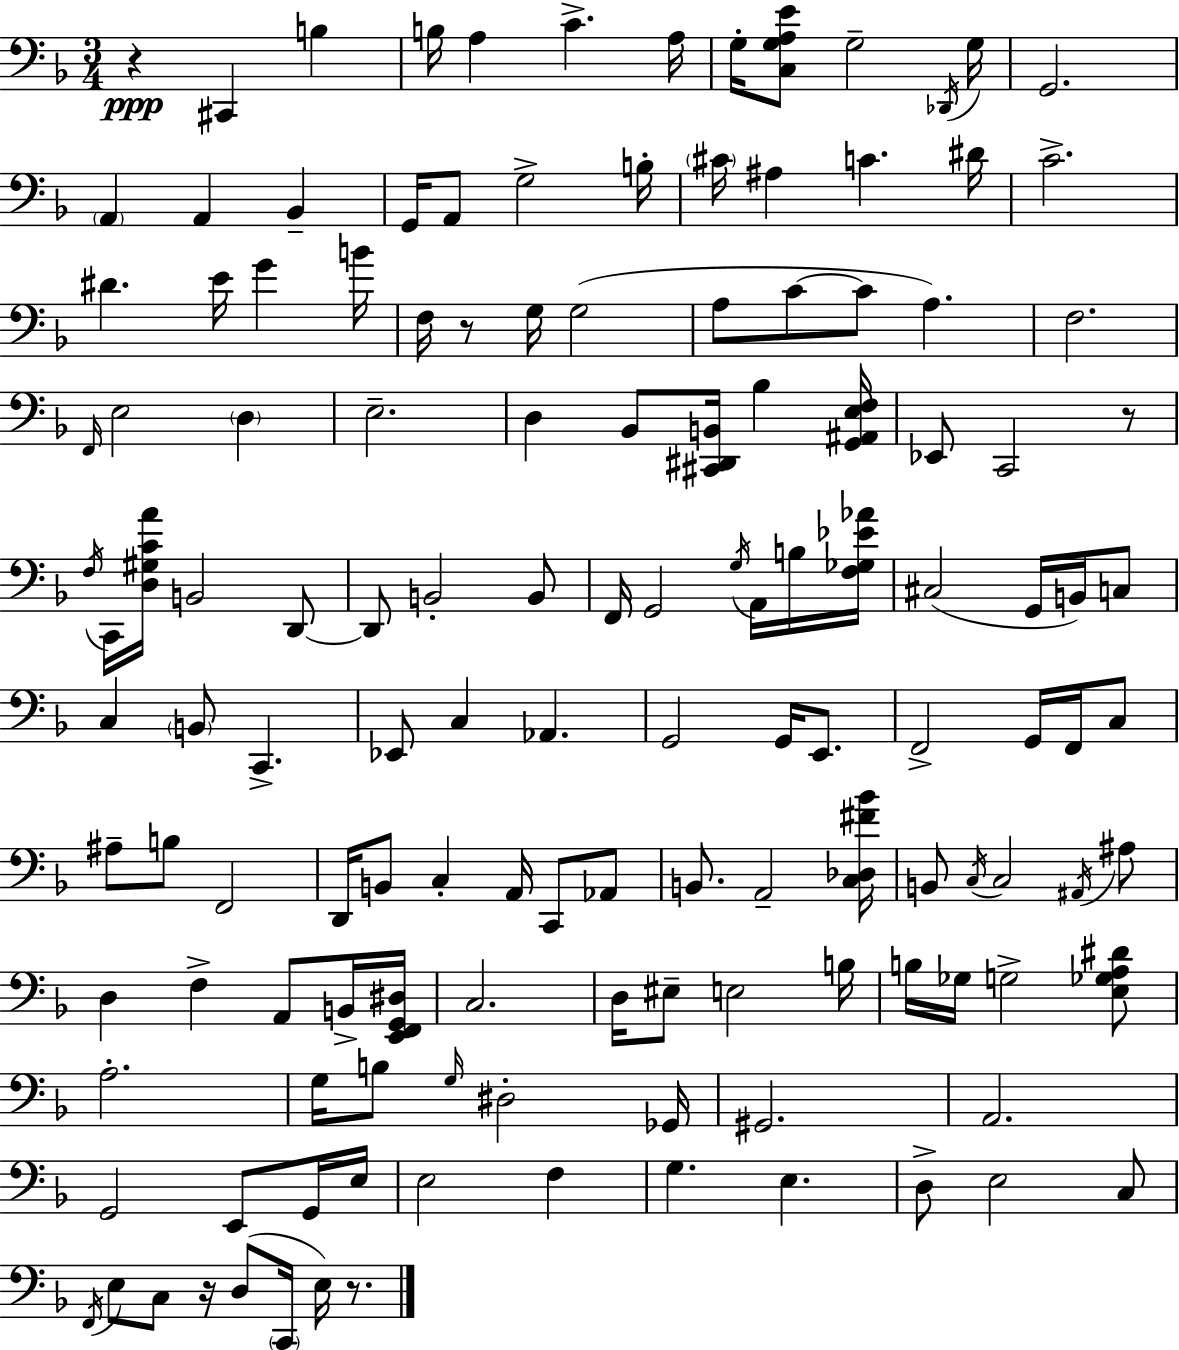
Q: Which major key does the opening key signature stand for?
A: F major